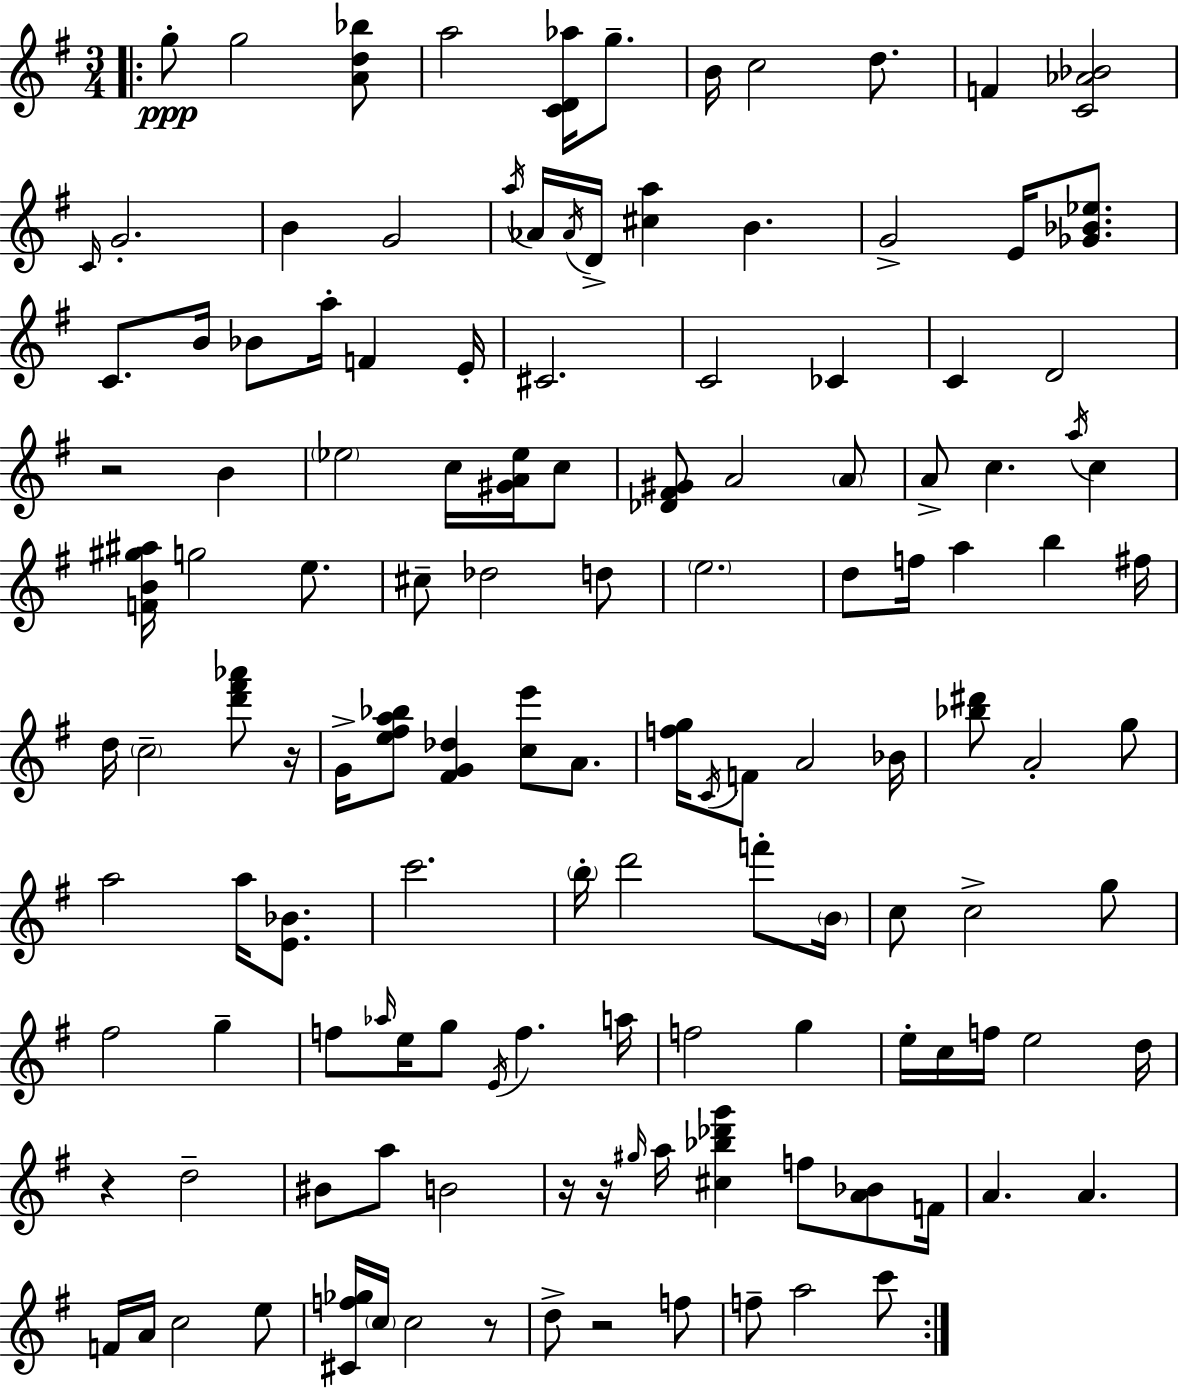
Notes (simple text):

G5/e G5/h [A4,D5,Bb5]/e A5/h [C4,D4,Ab5]/s G5/e. B4/s C5/h D5/e. F4/q [C4,Ab4,Bb4]/h {C4/s} G4/h. B4/q G4/h {A5/s} Ab4/s {Ab4/s} D4/s [C#5,A5]/q B4/q. G4/h E4/s [Gb4,Bb4,Eb5]/e. C4/e. B4/s Bb4/e A5/s F4/q E4/s C#4/h. C4/h Cb4/q C4/q D4/h R/h B4/q Eb5/h C5/s [G#4,A4,Eb5]/s C5/e [Db4,F#4,G#4]/e A4/h A4/e A4/e C5/q. {A5/s} C5/q [F4,B4,G#5,A#5]/s G5/h E5/e. C#5/e Db5/h D5/e E5/h. D5/e F5/s A5/q B5/q F#5/s D5/s C5/h [D6,F#6,Ab6]/e R/s G4/s [E5,F#5,A5,Bb5]/e [F#4,G4,Db5]/q [C5,E6]/e A4/e. [F5,G5]/s {C4/s} F4/e A4/h Bb4/s [Bb5,D#6]/e A4/h G5/e A5/h A5/s [E4,Bb4]/e. C6/h. B5/s D6/h F6/e B4/s C5/e C5/h G5/e F#5/h G5/q F5/e {Ab5/s} E5/s G5/e {E4/s} F5/q. A5/s F5/h G5/q E5/s C5/s F5/s E5/h D5/s R/q D5/h B#4/e A5/e B4/h R/s R/s {G#5/s} A5/s [C#5,Bb5,Db6,G6]/q F5/e [A4,Bb4]/e F4/s A4/q. A4/q. F4/s A4/s C5/h E5/e [C#4,F5,Gb5]/s C5/s C5/h R/e D5/e R/h F5/e F5/e A5/h C6/e